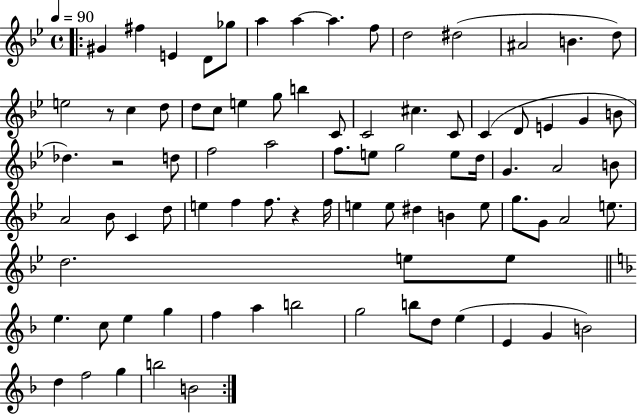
X:1
T:
M:C
L:1/8
Q:1/4=90
K:Bb
|: ^G2 ^f2 =E2 D _g | a2 a2- a3 f | d4 (^d4 | ^A4 =B3 d) |
=e4 z c2 d | d c =e2 g =b2 C | C4 ^c3 =C | (C2 D =E2 G2 =B |
_d3) z4 =d | f4 a4 | f3/2 =e g4 =e d/2 | G3 A4 =B |
A4 B C2 d | =e2 f2 f3/2 z2 f/2 | =e2 =e ^d2 =B2 =e | g3/2 G A4 =e3/2 |
d6 =e =e ||
K:F
e3 c e2 g2 | f2 a2 =b4 | g4 =b d (e2 | E2 G2 =B4) |
d2 f4 g2 | =b4 =B4 :|